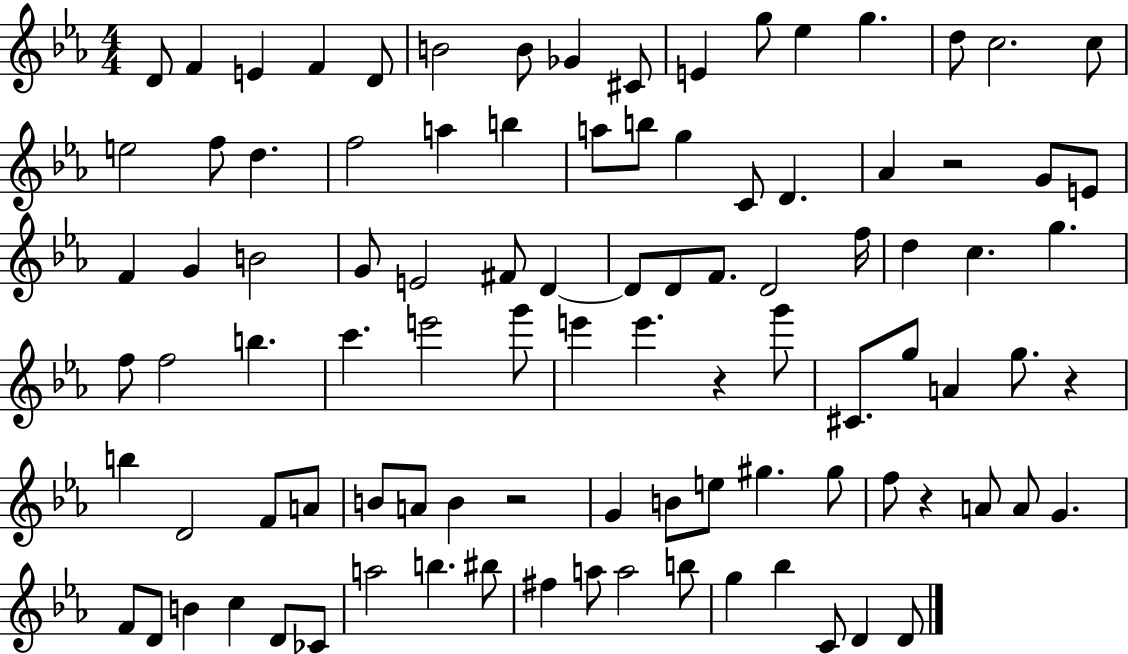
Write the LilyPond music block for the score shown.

{
  \clef treble
  \numericTimeSignature
  \time 4/4
  \key ees \major
  d'8 f'4 e'4 f'4 d'8 | b'2 b'8 ges'4 cis'8 | e'4 g''8 ees''4 g''4. | d''8 c''2. c''8 | \break e''2 f''8 d''4. | f''2 a''4 b''4 | a''8 b''8 g''4 c'8 d'4. | aes'4 r2 g'8 e'8 | \break f'4 g'4 b'2 | g'8 e'2 fis'8 d'4~ | d'8 d'8 f'8. d'2 f''16 | d''4 c''4. g''4. | \break f''8 f''2 b''4. | c'''4. e'''2 g'''8 | e'''4 e'''4. r4 g'''8 | cis'8. g''8 a'4 g''8. r4 | \break b''4 d'2 f'8 a'8 | b'8 a'8 b'4 r2 | g'4 b'8 e''8 gis''4. gis''8 | f''8 r4 a'8 a'8 g'4. | \break f'8 d'8 b'4 c''4 d'8 ces'8 | a''2 b''4. bis''8 | fis''4 a''8 a''2 b''8 | g''4 bes''4 c'8 d'4 d'8 | \break \bar "|."
}